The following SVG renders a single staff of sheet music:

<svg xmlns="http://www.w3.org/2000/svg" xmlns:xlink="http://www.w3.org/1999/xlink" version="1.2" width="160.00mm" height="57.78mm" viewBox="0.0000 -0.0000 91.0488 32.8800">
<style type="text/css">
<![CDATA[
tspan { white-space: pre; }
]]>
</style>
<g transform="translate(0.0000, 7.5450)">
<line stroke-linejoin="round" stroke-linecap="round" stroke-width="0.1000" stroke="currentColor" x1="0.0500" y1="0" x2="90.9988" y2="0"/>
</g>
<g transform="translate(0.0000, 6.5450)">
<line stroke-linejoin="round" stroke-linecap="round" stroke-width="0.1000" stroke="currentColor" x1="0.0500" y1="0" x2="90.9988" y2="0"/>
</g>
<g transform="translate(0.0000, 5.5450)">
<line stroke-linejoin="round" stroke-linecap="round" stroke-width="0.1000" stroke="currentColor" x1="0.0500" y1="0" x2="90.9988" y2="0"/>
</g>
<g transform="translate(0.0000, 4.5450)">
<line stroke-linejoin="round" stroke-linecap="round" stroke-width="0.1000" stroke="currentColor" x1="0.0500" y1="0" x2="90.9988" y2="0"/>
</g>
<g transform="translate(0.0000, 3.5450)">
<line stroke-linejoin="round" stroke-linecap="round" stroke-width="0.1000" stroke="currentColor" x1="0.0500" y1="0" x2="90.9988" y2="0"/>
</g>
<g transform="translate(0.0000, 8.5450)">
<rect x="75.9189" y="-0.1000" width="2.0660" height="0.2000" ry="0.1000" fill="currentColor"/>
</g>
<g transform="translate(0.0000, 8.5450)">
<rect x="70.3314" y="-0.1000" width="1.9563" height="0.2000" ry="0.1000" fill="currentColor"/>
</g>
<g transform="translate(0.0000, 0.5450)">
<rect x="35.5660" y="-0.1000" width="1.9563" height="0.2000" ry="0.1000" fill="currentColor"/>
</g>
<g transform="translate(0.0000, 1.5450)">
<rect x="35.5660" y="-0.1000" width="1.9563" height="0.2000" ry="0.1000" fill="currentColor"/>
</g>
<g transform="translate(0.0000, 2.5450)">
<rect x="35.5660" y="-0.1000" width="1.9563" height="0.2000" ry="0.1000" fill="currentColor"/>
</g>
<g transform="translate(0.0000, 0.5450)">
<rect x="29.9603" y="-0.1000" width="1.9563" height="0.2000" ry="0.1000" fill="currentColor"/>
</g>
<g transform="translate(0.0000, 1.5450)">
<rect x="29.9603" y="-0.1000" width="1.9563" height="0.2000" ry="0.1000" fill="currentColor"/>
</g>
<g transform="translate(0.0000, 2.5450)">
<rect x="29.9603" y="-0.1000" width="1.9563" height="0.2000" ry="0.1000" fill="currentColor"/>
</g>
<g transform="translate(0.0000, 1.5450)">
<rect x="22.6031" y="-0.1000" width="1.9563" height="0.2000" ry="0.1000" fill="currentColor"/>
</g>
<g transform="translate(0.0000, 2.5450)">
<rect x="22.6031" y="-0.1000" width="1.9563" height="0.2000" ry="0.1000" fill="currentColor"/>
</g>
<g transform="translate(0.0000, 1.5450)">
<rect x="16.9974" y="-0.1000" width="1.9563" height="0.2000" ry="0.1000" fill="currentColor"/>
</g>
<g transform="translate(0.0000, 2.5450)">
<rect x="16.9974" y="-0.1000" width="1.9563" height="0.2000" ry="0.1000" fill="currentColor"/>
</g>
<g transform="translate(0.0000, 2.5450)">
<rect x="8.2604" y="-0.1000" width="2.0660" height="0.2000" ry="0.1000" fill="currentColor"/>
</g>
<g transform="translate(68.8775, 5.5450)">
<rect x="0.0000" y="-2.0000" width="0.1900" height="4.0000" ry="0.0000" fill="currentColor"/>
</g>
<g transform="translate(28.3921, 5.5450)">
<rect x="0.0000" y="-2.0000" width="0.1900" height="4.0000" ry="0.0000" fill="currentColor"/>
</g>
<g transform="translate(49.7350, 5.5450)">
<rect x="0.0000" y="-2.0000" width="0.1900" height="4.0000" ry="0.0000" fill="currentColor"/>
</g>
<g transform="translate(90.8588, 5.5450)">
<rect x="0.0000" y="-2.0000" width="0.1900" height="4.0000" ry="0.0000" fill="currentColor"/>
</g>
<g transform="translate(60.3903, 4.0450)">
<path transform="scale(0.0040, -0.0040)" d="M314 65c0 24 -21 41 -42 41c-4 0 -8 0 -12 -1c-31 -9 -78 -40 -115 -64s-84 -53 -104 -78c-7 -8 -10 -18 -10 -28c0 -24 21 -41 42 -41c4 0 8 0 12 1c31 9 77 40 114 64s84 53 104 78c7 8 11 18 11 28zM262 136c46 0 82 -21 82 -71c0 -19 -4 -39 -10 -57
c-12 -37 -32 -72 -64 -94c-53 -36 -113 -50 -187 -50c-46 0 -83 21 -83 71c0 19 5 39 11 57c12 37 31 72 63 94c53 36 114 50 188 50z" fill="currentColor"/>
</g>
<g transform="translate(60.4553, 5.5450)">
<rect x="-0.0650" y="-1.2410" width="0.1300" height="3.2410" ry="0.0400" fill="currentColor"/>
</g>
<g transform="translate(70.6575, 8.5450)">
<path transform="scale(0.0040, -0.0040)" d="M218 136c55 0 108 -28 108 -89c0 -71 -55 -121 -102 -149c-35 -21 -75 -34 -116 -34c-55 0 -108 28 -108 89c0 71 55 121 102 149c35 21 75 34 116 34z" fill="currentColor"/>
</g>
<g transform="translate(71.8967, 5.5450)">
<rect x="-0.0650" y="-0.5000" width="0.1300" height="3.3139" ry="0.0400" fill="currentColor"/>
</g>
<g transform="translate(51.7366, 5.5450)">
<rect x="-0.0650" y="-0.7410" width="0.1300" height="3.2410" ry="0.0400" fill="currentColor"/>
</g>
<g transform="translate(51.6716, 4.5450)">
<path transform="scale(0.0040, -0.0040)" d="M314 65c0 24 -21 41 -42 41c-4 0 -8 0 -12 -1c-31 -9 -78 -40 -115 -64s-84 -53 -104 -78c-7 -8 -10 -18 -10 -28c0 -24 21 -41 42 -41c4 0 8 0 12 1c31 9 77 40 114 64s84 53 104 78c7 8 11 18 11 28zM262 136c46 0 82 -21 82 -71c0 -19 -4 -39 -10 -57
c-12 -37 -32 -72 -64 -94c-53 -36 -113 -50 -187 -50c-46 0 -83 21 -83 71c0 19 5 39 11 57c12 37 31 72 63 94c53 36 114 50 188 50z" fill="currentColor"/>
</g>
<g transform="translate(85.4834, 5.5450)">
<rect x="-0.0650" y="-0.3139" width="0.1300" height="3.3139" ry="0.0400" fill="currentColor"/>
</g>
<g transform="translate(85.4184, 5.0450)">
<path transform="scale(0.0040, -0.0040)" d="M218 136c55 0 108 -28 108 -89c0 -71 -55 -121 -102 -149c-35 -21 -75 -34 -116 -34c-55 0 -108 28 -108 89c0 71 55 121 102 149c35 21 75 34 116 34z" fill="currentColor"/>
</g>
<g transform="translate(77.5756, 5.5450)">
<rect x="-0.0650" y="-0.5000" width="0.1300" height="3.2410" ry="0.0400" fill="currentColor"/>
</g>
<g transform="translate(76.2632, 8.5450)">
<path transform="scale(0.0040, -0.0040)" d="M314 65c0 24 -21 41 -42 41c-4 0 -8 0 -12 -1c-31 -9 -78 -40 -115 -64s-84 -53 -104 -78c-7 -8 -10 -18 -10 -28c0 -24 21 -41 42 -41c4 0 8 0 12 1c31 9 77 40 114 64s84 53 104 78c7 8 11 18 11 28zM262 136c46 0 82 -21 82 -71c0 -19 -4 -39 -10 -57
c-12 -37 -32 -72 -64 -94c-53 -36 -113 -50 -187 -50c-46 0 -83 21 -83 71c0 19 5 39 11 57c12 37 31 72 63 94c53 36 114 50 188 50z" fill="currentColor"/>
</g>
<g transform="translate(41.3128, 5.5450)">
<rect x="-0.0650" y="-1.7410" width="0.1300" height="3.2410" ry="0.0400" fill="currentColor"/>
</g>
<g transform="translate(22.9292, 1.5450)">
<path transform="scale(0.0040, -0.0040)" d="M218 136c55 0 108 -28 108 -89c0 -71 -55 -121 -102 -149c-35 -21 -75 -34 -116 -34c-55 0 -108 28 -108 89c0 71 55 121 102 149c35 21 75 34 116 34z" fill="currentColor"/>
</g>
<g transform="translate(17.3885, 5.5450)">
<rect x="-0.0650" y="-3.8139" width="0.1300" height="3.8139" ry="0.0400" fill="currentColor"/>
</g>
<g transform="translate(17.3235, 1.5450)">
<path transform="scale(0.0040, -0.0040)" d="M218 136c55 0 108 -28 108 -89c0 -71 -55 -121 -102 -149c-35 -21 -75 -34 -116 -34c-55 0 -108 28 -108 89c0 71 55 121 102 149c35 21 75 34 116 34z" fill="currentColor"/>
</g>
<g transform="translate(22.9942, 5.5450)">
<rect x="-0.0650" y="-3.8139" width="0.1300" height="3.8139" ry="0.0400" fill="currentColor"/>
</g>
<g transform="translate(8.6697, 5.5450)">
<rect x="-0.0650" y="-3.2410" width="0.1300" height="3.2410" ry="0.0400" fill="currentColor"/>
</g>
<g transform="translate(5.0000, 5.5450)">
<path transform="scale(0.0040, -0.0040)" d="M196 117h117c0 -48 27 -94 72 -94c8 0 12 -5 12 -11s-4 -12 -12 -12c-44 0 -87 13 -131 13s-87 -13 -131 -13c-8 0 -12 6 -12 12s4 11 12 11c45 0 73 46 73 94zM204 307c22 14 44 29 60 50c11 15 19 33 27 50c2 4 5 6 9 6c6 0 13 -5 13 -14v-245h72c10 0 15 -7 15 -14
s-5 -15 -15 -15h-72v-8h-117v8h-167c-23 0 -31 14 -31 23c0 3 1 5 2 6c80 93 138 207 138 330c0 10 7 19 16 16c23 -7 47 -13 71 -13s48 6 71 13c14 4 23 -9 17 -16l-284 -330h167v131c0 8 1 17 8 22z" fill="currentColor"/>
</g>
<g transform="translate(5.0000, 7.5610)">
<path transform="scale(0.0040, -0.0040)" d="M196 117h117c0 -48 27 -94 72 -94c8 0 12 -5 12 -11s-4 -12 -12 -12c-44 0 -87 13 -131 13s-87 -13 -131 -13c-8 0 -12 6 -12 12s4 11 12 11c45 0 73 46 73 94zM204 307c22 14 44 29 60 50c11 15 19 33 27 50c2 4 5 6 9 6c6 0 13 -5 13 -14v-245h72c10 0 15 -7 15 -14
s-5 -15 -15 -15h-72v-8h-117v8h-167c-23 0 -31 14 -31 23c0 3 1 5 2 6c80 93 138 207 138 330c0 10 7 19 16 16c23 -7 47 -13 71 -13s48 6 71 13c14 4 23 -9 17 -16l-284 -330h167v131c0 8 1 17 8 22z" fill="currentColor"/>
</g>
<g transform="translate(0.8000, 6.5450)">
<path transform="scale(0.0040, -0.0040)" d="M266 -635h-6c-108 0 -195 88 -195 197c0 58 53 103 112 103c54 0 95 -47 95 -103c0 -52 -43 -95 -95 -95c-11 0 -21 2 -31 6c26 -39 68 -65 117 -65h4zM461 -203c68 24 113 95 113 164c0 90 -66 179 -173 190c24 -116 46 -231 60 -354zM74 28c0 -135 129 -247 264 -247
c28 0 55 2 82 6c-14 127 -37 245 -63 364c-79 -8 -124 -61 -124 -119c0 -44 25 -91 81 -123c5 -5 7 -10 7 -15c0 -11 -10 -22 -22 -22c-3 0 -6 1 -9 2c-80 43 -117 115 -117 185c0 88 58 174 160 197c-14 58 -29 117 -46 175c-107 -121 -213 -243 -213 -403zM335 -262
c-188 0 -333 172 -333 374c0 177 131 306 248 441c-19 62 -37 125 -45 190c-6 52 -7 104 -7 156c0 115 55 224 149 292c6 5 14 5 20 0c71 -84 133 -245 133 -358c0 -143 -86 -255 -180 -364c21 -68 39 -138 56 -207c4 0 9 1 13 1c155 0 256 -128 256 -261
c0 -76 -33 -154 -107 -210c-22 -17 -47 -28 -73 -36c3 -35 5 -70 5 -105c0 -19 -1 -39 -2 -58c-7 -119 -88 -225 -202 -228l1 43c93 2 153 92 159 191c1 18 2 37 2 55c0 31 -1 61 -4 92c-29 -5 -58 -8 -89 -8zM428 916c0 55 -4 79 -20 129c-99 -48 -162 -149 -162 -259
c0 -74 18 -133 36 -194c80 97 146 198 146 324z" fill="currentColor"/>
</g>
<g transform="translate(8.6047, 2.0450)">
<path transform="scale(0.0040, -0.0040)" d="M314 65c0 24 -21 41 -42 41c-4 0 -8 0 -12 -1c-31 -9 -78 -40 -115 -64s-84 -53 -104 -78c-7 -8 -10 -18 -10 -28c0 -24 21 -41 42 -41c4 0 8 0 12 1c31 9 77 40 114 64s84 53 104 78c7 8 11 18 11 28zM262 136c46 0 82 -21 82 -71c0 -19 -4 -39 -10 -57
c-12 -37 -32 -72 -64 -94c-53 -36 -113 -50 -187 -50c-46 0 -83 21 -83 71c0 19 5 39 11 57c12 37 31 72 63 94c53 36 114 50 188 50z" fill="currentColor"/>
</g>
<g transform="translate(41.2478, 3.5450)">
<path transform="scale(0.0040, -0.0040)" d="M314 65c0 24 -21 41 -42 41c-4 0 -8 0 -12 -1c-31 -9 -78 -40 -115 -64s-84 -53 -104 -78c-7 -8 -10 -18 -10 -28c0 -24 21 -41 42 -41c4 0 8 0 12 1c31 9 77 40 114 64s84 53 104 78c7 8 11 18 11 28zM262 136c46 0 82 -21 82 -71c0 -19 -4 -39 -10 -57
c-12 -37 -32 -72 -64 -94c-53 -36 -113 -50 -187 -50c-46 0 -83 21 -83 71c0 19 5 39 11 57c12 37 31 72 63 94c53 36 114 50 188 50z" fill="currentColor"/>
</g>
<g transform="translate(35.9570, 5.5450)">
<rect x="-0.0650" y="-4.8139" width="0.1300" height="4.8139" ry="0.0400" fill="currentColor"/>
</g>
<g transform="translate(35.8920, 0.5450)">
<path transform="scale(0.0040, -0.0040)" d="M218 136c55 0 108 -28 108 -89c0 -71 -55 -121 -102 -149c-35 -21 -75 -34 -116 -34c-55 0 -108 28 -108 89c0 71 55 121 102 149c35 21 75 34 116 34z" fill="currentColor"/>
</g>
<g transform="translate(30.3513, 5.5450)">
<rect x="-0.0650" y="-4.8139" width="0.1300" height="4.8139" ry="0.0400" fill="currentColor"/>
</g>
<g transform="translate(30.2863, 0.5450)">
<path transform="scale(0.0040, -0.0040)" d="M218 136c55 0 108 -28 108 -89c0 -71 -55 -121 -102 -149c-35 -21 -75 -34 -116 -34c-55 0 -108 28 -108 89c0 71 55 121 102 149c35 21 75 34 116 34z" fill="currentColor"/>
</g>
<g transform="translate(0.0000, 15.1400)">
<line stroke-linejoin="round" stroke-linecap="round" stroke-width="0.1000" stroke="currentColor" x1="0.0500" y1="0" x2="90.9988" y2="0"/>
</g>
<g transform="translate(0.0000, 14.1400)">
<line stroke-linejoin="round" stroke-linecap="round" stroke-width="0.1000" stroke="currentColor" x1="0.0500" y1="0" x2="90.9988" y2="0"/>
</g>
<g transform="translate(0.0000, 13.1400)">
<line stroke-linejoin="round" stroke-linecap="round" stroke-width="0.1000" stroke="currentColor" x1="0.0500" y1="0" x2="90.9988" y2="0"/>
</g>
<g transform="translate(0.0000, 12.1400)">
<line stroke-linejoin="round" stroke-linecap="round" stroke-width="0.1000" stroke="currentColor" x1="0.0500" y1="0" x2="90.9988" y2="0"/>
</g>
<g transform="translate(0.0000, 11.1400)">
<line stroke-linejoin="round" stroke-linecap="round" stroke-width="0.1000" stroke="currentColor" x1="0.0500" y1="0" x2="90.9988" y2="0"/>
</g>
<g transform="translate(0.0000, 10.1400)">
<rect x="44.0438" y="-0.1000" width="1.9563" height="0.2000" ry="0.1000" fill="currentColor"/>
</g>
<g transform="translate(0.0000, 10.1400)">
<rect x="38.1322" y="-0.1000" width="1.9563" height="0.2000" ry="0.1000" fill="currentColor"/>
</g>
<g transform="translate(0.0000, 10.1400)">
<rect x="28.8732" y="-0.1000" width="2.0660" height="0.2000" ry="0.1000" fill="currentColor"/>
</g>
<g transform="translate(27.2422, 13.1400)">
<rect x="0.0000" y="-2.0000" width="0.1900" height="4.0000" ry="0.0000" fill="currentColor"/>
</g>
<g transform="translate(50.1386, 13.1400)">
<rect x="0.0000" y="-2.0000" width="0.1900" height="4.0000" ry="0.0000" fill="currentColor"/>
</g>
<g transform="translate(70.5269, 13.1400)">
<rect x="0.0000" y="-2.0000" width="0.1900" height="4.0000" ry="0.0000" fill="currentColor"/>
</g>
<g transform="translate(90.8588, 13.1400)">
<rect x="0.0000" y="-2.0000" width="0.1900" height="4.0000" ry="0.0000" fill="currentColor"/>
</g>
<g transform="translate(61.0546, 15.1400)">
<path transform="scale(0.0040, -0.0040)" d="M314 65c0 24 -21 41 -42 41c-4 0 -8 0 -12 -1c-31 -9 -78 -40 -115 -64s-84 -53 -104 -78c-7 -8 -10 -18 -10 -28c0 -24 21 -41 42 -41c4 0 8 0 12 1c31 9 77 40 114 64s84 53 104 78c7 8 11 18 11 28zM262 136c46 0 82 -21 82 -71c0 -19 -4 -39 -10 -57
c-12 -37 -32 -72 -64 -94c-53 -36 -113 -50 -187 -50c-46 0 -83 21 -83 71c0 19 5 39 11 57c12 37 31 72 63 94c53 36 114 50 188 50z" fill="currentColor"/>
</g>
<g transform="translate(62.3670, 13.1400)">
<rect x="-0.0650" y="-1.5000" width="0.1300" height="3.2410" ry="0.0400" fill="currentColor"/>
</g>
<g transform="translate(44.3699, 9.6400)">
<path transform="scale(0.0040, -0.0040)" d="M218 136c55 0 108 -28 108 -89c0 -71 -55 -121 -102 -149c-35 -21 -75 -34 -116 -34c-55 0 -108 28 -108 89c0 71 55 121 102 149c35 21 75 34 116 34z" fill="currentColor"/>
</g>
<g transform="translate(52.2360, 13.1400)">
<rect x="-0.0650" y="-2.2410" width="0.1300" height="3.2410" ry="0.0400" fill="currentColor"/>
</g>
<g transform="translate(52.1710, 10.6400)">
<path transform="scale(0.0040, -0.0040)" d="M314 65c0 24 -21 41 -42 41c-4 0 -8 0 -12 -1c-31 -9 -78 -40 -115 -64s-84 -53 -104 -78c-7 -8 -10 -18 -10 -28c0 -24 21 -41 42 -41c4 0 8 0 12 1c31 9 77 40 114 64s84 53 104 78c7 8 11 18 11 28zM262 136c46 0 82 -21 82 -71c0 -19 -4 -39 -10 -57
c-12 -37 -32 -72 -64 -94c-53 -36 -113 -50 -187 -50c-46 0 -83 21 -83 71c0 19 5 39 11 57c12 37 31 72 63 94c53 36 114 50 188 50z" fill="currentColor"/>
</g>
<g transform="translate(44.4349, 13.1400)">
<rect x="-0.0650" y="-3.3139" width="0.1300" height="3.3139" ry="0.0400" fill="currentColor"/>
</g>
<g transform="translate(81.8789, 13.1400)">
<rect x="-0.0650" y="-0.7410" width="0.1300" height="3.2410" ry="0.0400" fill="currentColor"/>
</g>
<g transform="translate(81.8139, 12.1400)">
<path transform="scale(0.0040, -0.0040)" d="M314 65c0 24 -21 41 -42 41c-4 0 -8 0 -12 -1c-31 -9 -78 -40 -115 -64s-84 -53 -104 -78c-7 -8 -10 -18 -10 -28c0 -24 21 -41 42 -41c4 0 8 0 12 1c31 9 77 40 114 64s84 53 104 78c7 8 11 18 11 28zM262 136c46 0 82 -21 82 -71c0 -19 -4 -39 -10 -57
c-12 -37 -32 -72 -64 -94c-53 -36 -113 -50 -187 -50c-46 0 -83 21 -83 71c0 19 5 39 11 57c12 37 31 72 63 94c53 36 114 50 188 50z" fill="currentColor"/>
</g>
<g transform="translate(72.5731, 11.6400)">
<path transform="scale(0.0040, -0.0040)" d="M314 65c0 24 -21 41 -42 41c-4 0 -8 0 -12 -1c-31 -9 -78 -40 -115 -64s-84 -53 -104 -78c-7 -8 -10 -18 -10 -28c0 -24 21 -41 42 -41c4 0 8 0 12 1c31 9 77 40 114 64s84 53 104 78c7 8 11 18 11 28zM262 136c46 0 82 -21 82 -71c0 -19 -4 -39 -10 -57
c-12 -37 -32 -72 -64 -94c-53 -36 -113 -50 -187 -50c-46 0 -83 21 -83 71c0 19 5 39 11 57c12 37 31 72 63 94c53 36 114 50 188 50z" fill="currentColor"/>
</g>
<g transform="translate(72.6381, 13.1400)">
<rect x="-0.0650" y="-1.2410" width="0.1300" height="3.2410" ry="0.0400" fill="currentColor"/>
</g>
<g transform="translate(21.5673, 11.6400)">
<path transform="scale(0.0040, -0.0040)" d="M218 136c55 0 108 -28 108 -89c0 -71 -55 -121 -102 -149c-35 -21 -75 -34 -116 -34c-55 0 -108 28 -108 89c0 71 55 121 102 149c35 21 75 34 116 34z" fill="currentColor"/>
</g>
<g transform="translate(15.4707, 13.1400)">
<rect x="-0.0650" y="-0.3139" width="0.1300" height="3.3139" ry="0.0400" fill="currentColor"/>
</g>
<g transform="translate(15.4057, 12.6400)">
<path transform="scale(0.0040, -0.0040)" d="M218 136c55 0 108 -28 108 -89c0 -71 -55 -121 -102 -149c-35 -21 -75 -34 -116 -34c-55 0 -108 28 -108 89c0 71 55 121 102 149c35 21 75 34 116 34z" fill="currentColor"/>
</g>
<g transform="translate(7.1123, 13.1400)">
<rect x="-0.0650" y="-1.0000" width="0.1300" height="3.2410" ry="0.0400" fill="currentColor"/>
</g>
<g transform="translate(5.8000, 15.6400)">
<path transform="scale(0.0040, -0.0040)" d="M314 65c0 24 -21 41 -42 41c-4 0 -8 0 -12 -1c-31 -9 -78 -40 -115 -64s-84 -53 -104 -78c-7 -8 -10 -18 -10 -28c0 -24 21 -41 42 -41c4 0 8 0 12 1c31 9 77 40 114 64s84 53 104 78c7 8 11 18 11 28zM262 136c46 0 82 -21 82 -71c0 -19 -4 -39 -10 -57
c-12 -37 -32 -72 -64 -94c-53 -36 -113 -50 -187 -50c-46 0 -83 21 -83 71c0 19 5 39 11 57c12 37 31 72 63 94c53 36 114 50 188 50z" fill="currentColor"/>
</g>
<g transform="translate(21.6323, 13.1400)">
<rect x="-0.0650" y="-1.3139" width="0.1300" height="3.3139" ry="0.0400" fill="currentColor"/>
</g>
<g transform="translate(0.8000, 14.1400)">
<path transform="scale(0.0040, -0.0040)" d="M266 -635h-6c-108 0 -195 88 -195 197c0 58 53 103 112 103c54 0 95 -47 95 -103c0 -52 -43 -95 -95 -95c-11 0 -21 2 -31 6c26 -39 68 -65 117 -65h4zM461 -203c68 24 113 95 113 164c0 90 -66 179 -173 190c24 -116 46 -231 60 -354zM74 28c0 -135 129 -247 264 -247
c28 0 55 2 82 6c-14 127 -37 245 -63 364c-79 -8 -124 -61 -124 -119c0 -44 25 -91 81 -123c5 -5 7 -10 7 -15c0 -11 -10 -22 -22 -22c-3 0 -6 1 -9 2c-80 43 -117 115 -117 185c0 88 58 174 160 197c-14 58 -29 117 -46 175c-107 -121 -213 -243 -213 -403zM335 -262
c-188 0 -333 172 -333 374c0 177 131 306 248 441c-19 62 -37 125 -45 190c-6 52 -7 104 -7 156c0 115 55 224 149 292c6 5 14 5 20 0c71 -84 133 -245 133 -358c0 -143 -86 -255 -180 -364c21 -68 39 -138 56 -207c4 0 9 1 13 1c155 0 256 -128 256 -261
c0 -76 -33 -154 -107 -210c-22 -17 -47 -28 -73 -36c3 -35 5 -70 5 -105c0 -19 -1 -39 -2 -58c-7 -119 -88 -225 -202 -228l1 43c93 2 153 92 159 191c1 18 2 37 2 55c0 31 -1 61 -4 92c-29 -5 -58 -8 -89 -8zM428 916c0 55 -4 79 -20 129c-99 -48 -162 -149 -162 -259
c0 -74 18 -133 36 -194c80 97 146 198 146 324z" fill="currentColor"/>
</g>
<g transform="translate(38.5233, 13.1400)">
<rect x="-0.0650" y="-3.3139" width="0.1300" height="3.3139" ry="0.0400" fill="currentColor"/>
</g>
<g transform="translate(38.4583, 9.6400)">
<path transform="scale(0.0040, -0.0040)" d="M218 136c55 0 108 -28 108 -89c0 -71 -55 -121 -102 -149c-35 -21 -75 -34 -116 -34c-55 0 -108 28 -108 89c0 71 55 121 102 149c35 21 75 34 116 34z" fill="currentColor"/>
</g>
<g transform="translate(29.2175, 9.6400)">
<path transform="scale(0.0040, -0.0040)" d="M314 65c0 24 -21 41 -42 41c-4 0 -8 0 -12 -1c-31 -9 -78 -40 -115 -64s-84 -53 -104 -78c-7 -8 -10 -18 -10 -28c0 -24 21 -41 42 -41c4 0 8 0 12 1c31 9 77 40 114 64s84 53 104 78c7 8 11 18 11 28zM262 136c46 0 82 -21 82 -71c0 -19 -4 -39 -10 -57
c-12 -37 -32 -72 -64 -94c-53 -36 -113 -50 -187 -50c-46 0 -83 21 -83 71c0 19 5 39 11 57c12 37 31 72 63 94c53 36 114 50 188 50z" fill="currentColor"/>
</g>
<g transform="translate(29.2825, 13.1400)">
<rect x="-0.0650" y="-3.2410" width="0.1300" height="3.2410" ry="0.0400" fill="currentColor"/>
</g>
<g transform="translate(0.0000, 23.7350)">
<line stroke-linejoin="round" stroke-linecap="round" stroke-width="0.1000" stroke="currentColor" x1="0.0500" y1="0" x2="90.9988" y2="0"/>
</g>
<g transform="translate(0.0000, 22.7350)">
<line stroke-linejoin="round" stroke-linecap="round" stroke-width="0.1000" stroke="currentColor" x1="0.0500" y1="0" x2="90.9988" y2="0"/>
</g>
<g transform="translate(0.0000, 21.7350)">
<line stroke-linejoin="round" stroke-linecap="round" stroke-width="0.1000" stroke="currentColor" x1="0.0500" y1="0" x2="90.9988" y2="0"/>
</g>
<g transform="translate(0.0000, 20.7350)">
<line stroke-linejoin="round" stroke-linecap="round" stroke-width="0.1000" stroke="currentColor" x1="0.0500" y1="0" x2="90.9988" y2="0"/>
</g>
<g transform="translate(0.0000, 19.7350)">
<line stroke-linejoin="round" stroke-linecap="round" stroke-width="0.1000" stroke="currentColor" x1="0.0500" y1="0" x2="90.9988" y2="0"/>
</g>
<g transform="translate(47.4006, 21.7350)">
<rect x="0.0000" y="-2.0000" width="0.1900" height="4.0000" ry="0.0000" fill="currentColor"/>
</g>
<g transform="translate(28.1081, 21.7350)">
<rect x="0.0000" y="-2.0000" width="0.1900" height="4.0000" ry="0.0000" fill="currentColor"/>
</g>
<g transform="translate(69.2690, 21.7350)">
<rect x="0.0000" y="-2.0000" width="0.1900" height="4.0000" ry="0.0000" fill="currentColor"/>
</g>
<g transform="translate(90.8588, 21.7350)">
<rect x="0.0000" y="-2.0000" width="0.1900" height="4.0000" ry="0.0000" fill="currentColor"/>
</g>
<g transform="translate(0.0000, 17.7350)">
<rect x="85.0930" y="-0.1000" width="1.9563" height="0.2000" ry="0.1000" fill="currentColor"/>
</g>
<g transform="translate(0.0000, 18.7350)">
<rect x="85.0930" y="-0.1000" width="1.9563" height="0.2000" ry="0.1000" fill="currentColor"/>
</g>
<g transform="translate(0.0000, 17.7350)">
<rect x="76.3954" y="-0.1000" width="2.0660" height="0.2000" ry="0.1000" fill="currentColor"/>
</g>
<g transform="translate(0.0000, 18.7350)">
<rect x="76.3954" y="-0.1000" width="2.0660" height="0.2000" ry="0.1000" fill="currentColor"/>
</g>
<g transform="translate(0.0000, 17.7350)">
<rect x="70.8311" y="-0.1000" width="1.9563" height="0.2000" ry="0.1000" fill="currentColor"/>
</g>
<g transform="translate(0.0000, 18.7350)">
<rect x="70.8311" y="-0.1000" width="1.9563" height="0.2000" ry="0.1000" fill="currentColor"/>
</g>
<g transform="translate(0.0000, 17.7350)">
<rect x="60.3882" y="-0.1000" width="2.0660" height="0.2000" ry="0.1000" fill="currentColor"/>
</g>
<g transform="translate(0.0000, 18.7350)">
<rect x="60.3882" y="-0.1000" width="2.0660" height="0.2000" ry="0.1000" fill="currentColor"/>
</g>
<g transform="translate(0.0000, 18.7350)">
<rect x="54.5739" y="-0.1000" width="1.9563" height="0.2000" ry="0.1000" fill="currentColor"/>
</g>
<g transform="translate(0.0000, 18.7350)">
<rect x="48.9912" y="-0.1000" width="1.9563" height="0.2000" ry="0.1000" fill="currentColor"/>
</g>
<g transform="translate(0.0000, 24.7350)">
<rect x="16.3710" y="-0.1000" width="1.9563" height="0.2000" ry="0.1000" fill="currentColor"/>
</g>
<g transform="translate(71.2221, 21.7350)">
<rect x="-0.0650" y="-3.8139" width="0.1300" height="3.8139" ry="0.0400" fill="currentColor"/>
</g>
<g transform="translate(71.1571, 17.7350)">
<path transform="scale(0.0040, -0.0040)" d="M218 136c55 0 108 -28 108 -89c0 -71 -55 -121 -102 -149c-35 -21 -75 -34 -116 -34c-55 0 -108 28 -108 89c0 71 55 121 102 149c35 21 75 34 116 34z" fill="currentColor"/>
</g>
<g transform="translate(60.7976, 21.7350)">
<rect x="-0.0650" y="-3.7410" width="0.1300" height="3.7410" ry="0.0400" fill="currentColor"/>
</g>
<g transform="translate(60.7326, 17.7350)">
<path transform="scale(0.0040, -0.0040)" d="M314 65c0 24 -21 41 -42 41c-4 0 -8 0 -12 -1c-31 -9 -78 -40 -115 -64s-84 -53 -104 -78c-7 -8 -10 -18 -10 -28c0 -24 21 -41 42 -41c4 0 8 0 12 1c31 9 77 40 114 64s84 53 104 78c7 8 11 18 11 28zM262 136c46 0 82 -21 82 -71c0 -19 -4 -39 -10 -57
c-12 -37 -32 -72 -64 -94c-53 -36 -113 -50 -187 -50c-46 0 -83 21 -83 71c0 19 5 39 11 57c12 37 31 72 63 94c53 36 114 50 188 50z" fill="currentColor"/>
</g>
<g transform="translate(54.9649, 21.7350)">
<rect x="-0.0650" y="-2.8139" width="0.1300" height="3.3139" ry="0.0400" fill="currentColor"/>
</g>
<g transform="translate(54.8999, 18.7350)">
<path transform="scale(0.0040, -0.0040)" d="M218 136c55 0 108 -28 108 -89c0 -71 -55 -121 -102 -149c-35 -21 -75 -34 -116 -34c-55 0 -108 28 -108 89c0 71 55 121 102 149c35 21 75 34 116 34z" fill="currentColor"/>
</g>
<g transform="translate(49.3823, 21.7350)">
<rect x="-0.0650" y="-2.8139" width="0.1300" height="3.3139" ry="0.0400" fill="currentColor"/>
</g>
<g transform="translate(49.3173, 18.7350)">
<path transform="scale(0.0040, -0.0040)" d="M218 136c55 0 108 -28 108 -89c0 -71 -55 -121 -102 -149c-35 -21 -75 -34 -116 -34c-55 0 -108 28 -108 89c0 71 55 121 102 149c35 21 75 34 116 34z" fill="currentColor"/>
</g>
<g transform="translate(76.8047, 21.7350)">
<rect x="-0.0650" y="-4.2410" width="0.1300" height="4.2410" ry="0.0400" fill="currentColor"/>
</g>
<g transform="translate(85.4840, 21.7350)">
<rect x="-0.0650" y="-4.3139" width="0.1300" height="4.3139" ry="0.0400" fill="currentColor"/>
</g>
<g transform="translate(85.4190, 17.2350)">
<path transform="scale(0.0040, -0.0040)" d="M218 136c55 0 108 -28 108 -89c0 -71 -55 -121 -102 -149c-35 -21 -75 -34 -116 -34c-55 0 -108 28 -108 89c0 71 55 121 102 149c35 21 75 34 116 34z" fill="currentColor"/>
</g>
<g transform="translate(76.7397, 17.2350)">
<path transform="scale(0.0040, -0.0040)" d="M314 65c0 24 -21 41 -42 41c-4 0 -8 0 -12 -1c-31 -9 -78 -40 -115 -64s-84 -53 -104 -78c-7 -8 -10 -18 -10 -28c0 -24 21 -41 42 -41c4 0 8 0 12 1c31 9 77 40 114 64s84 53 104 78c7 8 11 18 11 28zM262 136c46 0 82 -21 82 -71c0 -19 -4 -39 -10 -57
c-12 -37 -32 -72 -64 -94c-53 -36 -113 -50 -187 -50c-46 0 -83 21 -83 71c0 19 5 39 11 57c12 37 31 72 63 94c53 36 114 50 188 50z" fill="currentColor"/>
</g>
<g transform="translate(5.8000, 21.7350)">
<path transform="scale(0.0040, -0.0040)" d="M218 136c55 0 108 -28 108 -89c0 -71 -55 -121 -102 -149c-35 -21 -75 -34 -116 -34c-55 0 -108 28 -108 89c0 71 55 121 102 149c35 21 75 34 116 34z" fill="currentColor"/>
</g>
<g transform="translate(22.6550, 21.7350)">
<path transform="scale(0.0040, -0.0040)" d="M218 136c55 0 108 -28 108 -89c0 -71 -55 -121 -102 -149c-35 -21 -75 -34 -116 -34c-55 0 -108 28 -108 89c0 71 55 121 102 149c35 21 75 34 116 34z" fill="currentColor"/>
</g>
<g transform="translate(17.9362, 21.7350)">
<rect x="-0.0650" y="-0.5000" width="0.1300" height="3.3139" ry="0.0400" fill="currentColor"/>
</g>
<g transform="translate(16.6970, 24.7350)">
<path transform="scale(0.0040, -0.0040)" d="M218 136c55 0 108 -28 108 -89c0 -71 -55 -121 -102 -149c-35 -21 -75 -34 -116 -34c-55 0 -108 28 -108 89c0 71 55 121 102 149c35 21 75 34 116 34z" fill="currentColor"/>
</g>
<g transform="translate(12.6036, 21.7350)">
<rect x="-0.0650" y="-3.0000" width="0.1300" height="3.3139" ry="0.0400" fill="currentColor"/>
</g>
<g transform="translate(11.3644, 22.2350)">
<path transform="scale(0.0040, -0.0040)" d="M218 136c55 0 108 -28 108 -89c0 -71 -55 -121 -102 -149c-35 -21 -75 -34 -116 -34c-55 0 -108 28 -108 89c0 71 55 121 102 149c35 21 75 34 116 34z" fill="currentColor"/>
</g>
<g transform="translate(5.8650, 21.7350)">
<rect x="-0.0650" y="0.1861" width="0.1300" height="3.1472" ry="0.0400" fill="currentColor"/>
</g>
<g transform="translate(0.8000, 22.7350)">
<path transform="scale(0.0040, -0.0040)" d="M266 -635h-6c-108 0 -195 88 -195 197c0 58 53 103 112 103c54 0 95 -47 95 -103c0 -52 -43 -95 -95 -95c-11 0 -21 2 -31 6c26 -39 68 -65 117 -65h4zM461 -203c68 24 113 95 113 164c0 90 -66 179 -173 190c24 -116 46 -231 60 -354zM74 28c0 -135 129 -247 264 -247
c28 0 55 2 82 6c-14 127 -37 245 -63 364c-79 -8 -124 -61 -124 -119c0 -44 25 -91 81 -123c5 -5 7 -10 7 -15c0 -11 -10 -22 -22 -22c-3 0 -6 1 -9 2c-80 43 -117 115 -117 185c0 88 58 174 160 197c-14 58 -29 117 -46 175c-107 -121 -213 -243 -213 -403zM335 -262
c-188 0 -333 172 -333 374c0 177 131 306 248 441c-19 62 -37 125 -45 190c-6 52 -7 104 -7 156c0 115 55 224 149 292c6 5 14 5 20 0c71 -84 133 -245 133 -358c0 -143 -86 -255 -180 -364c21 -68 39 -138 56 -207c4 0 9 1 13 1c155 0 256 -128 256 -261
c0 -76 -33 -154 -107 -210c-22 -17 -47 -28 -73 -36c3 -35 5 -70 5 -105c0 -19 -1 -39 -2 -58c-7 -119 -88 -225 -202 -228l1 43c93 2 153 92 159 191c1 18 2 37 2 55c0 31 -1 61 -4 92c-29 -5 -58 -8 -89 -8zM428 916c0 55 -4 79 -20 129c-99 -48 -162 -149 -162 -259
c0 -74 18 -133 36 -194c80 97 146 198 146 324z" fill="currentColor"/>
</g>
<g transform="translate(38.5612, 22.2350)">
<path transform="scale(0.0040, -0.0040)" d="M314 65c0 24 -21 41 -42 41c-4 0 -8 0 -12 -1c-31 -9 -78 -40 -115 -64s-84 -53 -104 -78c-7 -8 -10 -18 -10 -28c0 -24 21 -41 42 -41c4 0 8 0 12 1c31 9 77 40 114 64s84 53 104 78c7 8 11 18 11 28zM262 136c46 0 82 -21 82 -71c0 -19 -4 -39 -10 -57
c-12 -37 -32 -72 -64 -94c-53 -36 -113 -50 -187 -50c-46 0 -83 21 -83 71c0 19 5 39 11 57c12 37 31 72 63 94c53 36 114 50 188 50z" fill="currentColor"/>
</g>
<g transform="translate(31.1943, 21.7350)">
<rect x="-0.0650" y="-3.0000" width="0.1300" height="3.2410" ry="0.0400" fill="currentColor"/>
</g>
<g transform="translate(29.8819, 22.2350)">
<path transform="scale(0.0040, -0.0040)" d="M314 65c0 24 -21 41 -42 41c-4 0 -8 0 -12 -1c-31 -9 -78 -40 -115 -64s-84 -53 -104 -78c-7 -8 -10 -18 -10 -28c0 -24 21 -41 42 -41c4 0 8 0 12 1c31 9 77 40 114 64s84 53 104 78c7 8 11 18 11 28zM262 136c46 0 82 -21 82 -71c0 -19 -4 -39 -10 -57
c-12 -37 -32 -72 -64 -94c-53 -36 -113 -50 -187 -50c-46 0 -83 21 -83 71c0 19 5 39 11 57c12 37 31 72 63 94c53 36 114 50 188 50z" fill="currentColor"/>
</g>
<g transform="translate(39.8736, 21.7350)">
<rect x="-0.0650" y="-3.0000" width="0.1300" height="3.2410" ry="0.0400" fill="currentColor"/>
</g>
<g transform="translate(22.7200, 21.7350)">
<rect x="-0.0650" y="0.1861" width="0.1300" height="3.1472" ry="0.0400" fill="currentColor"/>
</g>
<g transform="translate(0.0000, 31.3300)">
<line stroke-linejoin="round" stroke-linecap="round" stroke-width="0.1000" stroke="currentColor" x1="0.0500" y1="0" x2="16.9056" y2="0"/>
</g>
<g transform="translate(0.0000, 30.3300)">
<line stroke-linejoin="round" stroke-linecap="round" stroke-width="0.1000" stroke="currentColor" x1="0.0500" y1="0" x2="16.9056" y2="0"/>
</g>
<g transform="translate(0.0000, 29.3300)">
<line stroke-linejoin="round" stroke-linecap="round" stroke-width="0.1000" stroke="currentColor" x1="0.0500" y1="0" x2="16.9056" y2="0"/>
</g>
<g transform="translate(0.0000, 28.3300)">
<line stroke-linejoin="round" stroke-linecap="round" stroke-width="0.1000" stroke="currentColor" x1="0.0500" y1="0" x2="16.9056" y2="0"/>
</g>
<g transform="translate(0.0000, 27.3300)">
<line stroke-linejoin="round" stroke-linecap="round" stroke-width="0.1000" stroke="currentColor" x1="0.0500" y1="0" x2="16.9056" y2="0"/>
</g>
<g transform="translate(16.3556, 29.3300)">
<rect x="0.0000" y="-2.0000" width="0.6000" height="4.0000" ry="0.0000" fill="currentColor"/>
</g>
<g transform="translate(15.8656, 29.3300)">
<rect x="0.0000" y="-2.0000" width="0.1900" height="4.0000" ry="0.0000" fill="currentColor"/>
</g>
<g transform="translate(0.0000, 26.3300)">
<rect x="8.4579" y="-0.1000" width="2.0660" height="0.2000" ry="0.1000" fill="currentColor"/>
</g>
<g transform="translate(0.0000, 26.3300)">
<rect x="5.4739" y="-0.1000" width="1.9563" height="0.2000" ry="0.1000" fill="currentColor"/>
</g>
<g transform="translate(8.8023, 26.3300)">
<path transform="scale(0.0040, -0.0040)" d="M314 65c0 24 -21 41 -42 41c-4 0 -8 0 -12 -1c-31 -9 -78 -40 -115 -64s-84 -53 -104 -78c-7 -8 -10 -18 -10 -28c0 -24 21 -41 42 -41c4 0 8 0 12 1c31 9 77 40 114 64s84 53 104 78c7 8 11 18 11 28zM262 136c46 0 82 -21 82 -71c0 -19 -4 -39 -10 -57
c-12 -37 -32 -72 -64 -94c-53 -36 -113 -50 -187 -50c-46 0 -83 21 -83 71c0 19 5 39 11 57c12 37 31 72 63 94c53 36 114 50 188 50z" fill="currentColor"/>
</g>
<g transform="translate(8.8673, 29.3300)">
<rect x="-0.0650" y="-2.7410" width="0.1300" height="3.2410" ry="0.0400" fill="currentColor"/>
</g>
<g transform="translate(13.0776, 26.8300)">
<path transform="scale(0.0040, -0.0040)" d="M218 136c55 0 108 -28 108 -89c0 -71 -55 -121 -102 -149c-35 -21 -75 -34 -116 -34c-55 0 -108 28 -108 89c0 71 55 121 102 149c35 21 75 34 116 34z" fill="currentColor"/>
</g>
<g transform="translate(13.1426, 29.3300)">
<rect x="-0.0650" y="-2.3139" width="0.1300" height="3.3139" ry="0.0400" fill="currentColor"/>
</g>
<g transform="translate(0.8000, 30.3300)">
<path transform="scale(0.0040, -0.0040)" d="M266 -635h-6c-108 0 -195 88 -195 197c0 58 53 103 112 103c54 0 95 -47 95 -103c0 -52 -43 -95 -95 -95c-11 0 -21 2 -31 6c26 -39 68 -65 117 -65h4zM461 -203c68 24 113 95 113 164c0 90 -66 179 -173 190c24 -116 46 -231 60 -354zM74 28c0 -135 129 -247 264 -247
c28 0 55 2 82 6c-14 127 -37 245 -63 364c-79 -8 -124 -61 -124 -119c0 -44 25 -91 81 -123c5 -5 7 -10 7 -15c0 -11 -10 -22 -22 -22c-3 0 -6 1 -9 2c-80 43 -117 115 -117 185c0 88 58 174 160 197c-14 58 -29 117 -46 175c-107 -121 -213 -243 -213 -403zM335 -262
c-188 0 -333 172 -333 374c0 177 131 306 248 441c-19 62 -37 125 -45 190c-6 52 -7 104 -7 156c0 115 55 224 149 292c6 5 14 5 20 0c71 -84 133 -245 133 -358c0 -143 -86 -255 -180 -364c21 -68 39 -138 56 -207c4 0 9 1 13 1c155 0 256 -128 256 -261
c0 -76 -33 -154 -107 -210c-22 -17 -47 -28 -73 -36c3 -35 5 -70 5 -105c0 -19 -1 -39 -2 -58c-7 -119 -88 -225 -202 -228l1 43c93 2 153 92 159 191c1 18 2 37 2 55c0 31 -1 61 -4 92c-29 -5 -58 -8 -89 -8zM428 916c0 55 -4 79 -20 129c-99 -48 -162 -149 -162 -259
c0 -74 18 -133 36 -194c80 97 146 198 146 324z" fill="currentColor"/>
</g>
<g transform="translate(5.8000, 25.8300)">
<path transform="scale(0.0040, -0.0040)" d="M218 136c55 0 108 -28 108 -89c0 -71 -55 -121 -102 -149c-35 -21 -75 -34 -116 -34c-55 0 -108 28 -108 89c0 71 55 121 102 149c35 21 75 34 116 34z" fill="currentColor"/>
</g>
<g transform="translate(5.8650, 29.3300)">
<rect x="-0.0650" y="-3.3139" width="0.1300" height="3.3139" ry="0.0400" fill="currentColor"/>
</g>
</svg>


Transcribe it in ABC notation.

X:1
T:
M:4/4
L:1/8
K:C
b4 c'2 c'2 | e'2 e'2 f4 | d4 e4 | C2 C4 c2 |
D4 c2 e2 | b4 b2 b2 | g4 E4 | e4 d4 |
B2 A2 C2 B2 | A4 A4 | a2 a2 c'4 | c'2 d'4 d'2 |
b2 a4 g2 |]